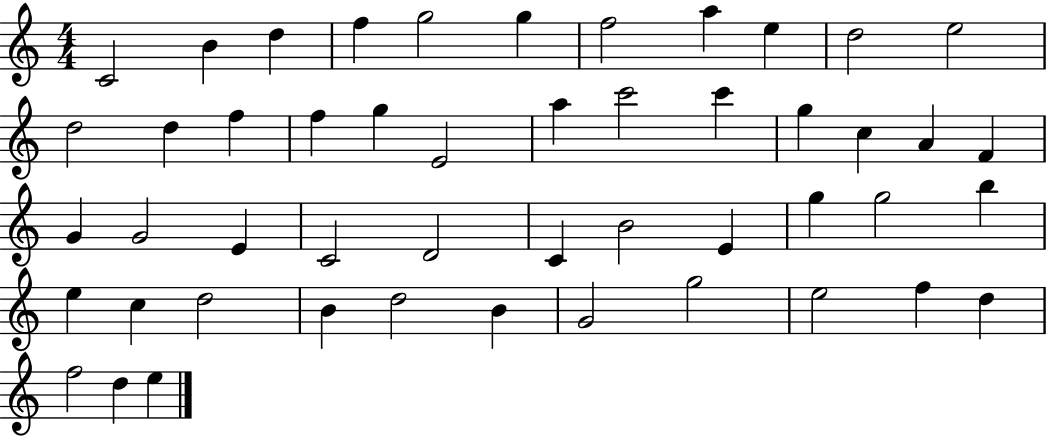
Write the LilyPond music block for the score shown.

{
  \clef treble
  \numericTimeSignature
  \time 4/4
  \key c \major
  c'2 b'4 d''4 | f''4 g''2 g''4 | f''2 a''4 e''4 | d''2 e''2 | \break d''2 d''4 f''4 | f''4 g''4 e'2 | a''4 c'''2 c'''4 | g''4 c''4 a'4 f'4 | \break g'4 g'2 e'4 | c'2 d'2 | c'4 b'2 e'4 | g''4 g''2 b''4 | \break e''4 c''4 d''2 | b'4 d''2 b'4 | g'2 g''2 | e''2 f''4 d''4 | \break f''2 d''4 e''4 | \bar "|."
}